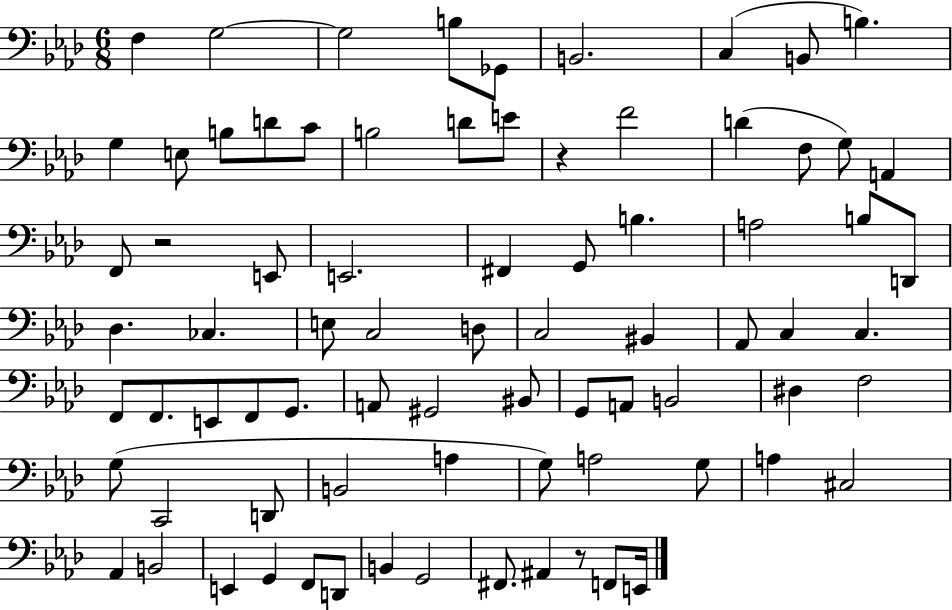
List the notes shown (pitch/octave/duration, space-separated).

F3/q G3/h G3/h B3/e Gb2/e B2/h. C3/q B2/e B3/q. G3/q E3/e B3/e D4/e C4/e B3/h D4/e E4/e R/q F4/h D4/q F3/e G3/e A2/q F2/e R/h E2/e E2/h. F#2/q G2/e B3/q. A3/h B3/e D2/e Db3/q. Cb3/q. E3/e C3/h D3/e C3/h B#2/q Ab2/e C3/q C3/q. F2/e F2/e. E2/e F2/e G2/e. A2/e G#2/h B#2/e G2/e A2/e B2/h D#3/q F3/h G3/e C2/h D2/e B2/h A3/q G3/e A3/h G3/e A3/q C#3/h Ab2/q B2/h E2/q G2/q F2/e D2/e B2/q G2/h F#2/e. A#2/q R/e F2/e E2/s